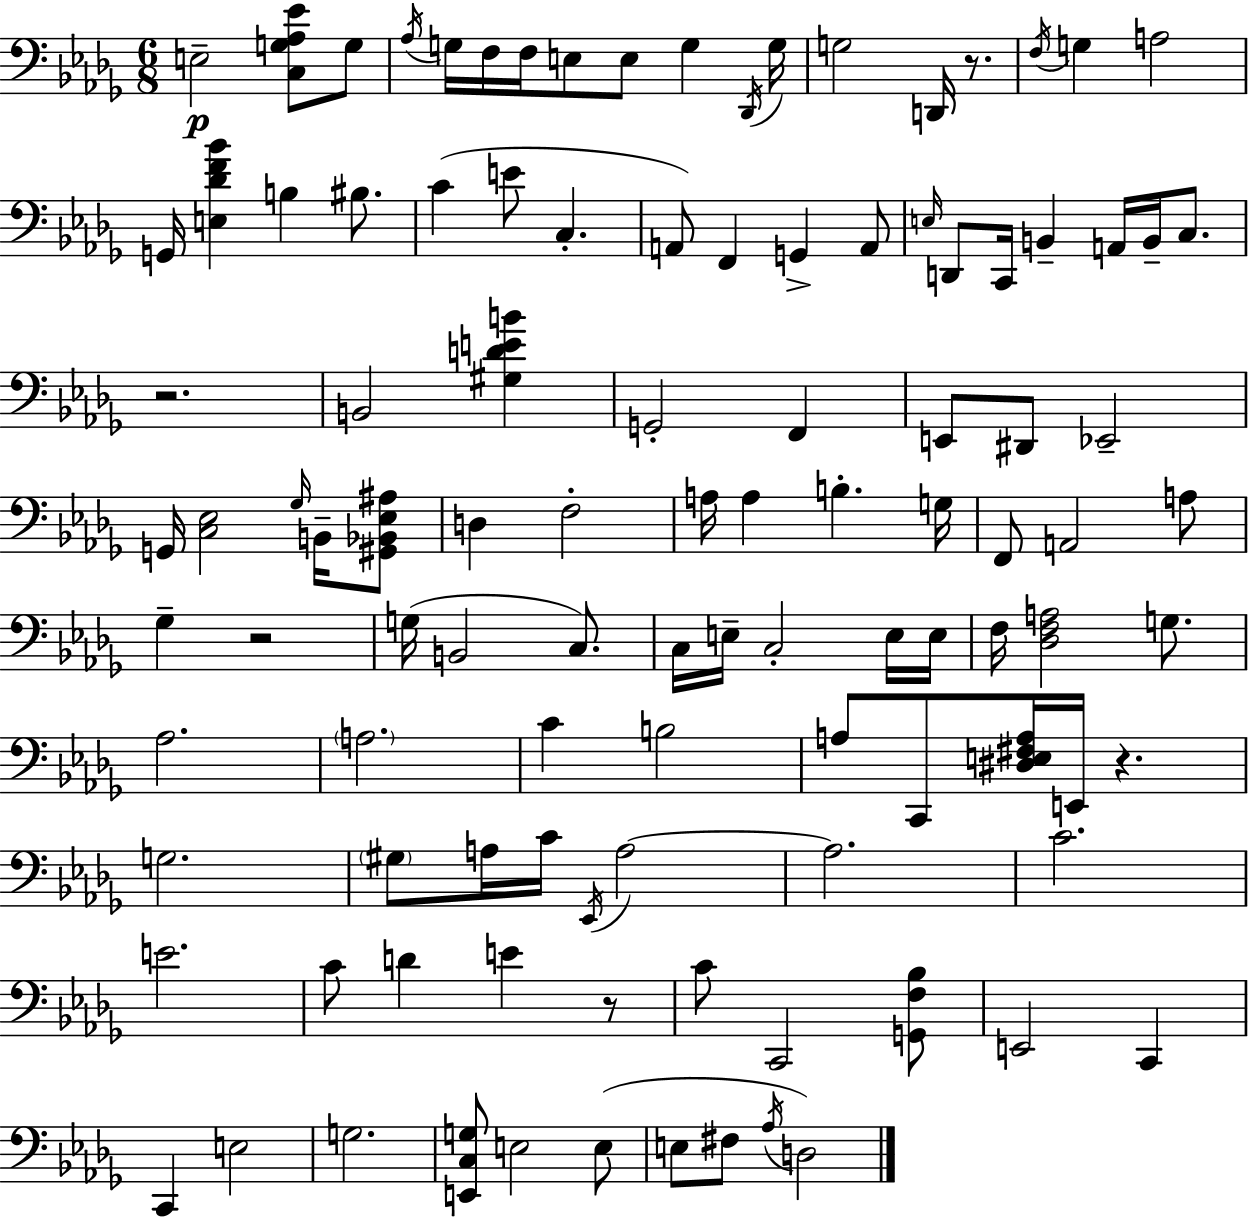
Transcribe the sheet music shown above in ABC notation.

X:1
T:
M:6/8
L:1/8
K:Bbm clef=bass
!p!!tenuto!=E,4 [C,=G,A,_E] =G, | {/A,/2} =G,/2 F,/2 F,/2 =E, =E, =G,2 {/D,,/2} =G,/2 | =G,4 =D,,/2 z3/2 | {/F,/2} =G,2 =A,4 |
=G,,/2 [=E,DFB]2 =B,2 ^B,3/2 | (C2 =E .C,3 | =A,,) F,,2 !accent!=G,,2 =A,, | {=E,/2} =D,, C,,/2 !tenuto!=B,,2 =A,,/2 !tenuto!=B,,/2 C,3/2 |
z6 | =B,,4 [^G,=D=E=B]2 | .=G,,4 F,,2 | =E,, ^D,, !tenuto!_E,,4 |
=G,,/2 [C,E,]4 {_G,/2} !tenuto!=B,,/2 [^G,,_B,,E,^A,] | =D,2 .F,4 | =A,/2 =A,2 .=B,3 =G,/2 | F,, =A,,4 =A, |
!tenuto!G,2 z4 | (=G,/2 =B,,4 C,3/2) | C,/2 !tenuto!=E,/2 .C,4 =E,/2 =E,/2 | F,/2 [D,F,=A,]4 =G,3/2 |
A,6 | =A,6 | C2 =B,4 | =A, C,, [^D,=E,^F,=A,]/2 =E,,/2 z3 |
=G,6 | ^G, =A,/2 C/2 {/E,,/2} =A,4- | =A,6 | C6 |
=E6 | C =D2 =E2 z | C C,,4 [=G,,F,B,] | =E,,4 C,,2 |
C,,2 =E,4 | =G,6 | [=E,,C,=G,] =E,4 (=E, | =E, ^F, {/A,/2} =D,4) |]